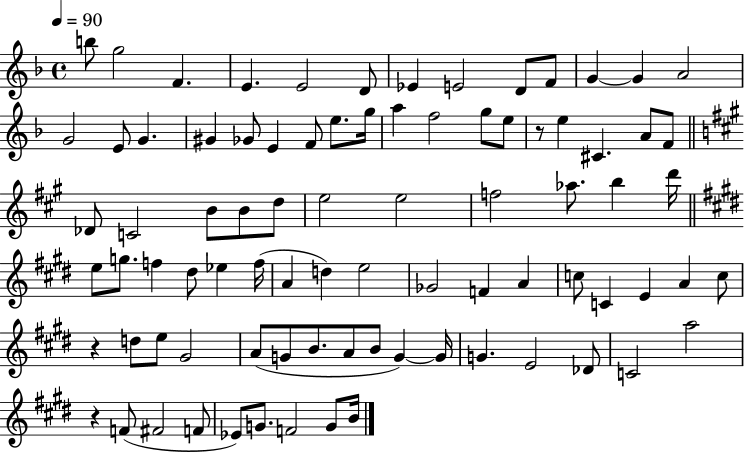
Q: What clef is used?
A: treble